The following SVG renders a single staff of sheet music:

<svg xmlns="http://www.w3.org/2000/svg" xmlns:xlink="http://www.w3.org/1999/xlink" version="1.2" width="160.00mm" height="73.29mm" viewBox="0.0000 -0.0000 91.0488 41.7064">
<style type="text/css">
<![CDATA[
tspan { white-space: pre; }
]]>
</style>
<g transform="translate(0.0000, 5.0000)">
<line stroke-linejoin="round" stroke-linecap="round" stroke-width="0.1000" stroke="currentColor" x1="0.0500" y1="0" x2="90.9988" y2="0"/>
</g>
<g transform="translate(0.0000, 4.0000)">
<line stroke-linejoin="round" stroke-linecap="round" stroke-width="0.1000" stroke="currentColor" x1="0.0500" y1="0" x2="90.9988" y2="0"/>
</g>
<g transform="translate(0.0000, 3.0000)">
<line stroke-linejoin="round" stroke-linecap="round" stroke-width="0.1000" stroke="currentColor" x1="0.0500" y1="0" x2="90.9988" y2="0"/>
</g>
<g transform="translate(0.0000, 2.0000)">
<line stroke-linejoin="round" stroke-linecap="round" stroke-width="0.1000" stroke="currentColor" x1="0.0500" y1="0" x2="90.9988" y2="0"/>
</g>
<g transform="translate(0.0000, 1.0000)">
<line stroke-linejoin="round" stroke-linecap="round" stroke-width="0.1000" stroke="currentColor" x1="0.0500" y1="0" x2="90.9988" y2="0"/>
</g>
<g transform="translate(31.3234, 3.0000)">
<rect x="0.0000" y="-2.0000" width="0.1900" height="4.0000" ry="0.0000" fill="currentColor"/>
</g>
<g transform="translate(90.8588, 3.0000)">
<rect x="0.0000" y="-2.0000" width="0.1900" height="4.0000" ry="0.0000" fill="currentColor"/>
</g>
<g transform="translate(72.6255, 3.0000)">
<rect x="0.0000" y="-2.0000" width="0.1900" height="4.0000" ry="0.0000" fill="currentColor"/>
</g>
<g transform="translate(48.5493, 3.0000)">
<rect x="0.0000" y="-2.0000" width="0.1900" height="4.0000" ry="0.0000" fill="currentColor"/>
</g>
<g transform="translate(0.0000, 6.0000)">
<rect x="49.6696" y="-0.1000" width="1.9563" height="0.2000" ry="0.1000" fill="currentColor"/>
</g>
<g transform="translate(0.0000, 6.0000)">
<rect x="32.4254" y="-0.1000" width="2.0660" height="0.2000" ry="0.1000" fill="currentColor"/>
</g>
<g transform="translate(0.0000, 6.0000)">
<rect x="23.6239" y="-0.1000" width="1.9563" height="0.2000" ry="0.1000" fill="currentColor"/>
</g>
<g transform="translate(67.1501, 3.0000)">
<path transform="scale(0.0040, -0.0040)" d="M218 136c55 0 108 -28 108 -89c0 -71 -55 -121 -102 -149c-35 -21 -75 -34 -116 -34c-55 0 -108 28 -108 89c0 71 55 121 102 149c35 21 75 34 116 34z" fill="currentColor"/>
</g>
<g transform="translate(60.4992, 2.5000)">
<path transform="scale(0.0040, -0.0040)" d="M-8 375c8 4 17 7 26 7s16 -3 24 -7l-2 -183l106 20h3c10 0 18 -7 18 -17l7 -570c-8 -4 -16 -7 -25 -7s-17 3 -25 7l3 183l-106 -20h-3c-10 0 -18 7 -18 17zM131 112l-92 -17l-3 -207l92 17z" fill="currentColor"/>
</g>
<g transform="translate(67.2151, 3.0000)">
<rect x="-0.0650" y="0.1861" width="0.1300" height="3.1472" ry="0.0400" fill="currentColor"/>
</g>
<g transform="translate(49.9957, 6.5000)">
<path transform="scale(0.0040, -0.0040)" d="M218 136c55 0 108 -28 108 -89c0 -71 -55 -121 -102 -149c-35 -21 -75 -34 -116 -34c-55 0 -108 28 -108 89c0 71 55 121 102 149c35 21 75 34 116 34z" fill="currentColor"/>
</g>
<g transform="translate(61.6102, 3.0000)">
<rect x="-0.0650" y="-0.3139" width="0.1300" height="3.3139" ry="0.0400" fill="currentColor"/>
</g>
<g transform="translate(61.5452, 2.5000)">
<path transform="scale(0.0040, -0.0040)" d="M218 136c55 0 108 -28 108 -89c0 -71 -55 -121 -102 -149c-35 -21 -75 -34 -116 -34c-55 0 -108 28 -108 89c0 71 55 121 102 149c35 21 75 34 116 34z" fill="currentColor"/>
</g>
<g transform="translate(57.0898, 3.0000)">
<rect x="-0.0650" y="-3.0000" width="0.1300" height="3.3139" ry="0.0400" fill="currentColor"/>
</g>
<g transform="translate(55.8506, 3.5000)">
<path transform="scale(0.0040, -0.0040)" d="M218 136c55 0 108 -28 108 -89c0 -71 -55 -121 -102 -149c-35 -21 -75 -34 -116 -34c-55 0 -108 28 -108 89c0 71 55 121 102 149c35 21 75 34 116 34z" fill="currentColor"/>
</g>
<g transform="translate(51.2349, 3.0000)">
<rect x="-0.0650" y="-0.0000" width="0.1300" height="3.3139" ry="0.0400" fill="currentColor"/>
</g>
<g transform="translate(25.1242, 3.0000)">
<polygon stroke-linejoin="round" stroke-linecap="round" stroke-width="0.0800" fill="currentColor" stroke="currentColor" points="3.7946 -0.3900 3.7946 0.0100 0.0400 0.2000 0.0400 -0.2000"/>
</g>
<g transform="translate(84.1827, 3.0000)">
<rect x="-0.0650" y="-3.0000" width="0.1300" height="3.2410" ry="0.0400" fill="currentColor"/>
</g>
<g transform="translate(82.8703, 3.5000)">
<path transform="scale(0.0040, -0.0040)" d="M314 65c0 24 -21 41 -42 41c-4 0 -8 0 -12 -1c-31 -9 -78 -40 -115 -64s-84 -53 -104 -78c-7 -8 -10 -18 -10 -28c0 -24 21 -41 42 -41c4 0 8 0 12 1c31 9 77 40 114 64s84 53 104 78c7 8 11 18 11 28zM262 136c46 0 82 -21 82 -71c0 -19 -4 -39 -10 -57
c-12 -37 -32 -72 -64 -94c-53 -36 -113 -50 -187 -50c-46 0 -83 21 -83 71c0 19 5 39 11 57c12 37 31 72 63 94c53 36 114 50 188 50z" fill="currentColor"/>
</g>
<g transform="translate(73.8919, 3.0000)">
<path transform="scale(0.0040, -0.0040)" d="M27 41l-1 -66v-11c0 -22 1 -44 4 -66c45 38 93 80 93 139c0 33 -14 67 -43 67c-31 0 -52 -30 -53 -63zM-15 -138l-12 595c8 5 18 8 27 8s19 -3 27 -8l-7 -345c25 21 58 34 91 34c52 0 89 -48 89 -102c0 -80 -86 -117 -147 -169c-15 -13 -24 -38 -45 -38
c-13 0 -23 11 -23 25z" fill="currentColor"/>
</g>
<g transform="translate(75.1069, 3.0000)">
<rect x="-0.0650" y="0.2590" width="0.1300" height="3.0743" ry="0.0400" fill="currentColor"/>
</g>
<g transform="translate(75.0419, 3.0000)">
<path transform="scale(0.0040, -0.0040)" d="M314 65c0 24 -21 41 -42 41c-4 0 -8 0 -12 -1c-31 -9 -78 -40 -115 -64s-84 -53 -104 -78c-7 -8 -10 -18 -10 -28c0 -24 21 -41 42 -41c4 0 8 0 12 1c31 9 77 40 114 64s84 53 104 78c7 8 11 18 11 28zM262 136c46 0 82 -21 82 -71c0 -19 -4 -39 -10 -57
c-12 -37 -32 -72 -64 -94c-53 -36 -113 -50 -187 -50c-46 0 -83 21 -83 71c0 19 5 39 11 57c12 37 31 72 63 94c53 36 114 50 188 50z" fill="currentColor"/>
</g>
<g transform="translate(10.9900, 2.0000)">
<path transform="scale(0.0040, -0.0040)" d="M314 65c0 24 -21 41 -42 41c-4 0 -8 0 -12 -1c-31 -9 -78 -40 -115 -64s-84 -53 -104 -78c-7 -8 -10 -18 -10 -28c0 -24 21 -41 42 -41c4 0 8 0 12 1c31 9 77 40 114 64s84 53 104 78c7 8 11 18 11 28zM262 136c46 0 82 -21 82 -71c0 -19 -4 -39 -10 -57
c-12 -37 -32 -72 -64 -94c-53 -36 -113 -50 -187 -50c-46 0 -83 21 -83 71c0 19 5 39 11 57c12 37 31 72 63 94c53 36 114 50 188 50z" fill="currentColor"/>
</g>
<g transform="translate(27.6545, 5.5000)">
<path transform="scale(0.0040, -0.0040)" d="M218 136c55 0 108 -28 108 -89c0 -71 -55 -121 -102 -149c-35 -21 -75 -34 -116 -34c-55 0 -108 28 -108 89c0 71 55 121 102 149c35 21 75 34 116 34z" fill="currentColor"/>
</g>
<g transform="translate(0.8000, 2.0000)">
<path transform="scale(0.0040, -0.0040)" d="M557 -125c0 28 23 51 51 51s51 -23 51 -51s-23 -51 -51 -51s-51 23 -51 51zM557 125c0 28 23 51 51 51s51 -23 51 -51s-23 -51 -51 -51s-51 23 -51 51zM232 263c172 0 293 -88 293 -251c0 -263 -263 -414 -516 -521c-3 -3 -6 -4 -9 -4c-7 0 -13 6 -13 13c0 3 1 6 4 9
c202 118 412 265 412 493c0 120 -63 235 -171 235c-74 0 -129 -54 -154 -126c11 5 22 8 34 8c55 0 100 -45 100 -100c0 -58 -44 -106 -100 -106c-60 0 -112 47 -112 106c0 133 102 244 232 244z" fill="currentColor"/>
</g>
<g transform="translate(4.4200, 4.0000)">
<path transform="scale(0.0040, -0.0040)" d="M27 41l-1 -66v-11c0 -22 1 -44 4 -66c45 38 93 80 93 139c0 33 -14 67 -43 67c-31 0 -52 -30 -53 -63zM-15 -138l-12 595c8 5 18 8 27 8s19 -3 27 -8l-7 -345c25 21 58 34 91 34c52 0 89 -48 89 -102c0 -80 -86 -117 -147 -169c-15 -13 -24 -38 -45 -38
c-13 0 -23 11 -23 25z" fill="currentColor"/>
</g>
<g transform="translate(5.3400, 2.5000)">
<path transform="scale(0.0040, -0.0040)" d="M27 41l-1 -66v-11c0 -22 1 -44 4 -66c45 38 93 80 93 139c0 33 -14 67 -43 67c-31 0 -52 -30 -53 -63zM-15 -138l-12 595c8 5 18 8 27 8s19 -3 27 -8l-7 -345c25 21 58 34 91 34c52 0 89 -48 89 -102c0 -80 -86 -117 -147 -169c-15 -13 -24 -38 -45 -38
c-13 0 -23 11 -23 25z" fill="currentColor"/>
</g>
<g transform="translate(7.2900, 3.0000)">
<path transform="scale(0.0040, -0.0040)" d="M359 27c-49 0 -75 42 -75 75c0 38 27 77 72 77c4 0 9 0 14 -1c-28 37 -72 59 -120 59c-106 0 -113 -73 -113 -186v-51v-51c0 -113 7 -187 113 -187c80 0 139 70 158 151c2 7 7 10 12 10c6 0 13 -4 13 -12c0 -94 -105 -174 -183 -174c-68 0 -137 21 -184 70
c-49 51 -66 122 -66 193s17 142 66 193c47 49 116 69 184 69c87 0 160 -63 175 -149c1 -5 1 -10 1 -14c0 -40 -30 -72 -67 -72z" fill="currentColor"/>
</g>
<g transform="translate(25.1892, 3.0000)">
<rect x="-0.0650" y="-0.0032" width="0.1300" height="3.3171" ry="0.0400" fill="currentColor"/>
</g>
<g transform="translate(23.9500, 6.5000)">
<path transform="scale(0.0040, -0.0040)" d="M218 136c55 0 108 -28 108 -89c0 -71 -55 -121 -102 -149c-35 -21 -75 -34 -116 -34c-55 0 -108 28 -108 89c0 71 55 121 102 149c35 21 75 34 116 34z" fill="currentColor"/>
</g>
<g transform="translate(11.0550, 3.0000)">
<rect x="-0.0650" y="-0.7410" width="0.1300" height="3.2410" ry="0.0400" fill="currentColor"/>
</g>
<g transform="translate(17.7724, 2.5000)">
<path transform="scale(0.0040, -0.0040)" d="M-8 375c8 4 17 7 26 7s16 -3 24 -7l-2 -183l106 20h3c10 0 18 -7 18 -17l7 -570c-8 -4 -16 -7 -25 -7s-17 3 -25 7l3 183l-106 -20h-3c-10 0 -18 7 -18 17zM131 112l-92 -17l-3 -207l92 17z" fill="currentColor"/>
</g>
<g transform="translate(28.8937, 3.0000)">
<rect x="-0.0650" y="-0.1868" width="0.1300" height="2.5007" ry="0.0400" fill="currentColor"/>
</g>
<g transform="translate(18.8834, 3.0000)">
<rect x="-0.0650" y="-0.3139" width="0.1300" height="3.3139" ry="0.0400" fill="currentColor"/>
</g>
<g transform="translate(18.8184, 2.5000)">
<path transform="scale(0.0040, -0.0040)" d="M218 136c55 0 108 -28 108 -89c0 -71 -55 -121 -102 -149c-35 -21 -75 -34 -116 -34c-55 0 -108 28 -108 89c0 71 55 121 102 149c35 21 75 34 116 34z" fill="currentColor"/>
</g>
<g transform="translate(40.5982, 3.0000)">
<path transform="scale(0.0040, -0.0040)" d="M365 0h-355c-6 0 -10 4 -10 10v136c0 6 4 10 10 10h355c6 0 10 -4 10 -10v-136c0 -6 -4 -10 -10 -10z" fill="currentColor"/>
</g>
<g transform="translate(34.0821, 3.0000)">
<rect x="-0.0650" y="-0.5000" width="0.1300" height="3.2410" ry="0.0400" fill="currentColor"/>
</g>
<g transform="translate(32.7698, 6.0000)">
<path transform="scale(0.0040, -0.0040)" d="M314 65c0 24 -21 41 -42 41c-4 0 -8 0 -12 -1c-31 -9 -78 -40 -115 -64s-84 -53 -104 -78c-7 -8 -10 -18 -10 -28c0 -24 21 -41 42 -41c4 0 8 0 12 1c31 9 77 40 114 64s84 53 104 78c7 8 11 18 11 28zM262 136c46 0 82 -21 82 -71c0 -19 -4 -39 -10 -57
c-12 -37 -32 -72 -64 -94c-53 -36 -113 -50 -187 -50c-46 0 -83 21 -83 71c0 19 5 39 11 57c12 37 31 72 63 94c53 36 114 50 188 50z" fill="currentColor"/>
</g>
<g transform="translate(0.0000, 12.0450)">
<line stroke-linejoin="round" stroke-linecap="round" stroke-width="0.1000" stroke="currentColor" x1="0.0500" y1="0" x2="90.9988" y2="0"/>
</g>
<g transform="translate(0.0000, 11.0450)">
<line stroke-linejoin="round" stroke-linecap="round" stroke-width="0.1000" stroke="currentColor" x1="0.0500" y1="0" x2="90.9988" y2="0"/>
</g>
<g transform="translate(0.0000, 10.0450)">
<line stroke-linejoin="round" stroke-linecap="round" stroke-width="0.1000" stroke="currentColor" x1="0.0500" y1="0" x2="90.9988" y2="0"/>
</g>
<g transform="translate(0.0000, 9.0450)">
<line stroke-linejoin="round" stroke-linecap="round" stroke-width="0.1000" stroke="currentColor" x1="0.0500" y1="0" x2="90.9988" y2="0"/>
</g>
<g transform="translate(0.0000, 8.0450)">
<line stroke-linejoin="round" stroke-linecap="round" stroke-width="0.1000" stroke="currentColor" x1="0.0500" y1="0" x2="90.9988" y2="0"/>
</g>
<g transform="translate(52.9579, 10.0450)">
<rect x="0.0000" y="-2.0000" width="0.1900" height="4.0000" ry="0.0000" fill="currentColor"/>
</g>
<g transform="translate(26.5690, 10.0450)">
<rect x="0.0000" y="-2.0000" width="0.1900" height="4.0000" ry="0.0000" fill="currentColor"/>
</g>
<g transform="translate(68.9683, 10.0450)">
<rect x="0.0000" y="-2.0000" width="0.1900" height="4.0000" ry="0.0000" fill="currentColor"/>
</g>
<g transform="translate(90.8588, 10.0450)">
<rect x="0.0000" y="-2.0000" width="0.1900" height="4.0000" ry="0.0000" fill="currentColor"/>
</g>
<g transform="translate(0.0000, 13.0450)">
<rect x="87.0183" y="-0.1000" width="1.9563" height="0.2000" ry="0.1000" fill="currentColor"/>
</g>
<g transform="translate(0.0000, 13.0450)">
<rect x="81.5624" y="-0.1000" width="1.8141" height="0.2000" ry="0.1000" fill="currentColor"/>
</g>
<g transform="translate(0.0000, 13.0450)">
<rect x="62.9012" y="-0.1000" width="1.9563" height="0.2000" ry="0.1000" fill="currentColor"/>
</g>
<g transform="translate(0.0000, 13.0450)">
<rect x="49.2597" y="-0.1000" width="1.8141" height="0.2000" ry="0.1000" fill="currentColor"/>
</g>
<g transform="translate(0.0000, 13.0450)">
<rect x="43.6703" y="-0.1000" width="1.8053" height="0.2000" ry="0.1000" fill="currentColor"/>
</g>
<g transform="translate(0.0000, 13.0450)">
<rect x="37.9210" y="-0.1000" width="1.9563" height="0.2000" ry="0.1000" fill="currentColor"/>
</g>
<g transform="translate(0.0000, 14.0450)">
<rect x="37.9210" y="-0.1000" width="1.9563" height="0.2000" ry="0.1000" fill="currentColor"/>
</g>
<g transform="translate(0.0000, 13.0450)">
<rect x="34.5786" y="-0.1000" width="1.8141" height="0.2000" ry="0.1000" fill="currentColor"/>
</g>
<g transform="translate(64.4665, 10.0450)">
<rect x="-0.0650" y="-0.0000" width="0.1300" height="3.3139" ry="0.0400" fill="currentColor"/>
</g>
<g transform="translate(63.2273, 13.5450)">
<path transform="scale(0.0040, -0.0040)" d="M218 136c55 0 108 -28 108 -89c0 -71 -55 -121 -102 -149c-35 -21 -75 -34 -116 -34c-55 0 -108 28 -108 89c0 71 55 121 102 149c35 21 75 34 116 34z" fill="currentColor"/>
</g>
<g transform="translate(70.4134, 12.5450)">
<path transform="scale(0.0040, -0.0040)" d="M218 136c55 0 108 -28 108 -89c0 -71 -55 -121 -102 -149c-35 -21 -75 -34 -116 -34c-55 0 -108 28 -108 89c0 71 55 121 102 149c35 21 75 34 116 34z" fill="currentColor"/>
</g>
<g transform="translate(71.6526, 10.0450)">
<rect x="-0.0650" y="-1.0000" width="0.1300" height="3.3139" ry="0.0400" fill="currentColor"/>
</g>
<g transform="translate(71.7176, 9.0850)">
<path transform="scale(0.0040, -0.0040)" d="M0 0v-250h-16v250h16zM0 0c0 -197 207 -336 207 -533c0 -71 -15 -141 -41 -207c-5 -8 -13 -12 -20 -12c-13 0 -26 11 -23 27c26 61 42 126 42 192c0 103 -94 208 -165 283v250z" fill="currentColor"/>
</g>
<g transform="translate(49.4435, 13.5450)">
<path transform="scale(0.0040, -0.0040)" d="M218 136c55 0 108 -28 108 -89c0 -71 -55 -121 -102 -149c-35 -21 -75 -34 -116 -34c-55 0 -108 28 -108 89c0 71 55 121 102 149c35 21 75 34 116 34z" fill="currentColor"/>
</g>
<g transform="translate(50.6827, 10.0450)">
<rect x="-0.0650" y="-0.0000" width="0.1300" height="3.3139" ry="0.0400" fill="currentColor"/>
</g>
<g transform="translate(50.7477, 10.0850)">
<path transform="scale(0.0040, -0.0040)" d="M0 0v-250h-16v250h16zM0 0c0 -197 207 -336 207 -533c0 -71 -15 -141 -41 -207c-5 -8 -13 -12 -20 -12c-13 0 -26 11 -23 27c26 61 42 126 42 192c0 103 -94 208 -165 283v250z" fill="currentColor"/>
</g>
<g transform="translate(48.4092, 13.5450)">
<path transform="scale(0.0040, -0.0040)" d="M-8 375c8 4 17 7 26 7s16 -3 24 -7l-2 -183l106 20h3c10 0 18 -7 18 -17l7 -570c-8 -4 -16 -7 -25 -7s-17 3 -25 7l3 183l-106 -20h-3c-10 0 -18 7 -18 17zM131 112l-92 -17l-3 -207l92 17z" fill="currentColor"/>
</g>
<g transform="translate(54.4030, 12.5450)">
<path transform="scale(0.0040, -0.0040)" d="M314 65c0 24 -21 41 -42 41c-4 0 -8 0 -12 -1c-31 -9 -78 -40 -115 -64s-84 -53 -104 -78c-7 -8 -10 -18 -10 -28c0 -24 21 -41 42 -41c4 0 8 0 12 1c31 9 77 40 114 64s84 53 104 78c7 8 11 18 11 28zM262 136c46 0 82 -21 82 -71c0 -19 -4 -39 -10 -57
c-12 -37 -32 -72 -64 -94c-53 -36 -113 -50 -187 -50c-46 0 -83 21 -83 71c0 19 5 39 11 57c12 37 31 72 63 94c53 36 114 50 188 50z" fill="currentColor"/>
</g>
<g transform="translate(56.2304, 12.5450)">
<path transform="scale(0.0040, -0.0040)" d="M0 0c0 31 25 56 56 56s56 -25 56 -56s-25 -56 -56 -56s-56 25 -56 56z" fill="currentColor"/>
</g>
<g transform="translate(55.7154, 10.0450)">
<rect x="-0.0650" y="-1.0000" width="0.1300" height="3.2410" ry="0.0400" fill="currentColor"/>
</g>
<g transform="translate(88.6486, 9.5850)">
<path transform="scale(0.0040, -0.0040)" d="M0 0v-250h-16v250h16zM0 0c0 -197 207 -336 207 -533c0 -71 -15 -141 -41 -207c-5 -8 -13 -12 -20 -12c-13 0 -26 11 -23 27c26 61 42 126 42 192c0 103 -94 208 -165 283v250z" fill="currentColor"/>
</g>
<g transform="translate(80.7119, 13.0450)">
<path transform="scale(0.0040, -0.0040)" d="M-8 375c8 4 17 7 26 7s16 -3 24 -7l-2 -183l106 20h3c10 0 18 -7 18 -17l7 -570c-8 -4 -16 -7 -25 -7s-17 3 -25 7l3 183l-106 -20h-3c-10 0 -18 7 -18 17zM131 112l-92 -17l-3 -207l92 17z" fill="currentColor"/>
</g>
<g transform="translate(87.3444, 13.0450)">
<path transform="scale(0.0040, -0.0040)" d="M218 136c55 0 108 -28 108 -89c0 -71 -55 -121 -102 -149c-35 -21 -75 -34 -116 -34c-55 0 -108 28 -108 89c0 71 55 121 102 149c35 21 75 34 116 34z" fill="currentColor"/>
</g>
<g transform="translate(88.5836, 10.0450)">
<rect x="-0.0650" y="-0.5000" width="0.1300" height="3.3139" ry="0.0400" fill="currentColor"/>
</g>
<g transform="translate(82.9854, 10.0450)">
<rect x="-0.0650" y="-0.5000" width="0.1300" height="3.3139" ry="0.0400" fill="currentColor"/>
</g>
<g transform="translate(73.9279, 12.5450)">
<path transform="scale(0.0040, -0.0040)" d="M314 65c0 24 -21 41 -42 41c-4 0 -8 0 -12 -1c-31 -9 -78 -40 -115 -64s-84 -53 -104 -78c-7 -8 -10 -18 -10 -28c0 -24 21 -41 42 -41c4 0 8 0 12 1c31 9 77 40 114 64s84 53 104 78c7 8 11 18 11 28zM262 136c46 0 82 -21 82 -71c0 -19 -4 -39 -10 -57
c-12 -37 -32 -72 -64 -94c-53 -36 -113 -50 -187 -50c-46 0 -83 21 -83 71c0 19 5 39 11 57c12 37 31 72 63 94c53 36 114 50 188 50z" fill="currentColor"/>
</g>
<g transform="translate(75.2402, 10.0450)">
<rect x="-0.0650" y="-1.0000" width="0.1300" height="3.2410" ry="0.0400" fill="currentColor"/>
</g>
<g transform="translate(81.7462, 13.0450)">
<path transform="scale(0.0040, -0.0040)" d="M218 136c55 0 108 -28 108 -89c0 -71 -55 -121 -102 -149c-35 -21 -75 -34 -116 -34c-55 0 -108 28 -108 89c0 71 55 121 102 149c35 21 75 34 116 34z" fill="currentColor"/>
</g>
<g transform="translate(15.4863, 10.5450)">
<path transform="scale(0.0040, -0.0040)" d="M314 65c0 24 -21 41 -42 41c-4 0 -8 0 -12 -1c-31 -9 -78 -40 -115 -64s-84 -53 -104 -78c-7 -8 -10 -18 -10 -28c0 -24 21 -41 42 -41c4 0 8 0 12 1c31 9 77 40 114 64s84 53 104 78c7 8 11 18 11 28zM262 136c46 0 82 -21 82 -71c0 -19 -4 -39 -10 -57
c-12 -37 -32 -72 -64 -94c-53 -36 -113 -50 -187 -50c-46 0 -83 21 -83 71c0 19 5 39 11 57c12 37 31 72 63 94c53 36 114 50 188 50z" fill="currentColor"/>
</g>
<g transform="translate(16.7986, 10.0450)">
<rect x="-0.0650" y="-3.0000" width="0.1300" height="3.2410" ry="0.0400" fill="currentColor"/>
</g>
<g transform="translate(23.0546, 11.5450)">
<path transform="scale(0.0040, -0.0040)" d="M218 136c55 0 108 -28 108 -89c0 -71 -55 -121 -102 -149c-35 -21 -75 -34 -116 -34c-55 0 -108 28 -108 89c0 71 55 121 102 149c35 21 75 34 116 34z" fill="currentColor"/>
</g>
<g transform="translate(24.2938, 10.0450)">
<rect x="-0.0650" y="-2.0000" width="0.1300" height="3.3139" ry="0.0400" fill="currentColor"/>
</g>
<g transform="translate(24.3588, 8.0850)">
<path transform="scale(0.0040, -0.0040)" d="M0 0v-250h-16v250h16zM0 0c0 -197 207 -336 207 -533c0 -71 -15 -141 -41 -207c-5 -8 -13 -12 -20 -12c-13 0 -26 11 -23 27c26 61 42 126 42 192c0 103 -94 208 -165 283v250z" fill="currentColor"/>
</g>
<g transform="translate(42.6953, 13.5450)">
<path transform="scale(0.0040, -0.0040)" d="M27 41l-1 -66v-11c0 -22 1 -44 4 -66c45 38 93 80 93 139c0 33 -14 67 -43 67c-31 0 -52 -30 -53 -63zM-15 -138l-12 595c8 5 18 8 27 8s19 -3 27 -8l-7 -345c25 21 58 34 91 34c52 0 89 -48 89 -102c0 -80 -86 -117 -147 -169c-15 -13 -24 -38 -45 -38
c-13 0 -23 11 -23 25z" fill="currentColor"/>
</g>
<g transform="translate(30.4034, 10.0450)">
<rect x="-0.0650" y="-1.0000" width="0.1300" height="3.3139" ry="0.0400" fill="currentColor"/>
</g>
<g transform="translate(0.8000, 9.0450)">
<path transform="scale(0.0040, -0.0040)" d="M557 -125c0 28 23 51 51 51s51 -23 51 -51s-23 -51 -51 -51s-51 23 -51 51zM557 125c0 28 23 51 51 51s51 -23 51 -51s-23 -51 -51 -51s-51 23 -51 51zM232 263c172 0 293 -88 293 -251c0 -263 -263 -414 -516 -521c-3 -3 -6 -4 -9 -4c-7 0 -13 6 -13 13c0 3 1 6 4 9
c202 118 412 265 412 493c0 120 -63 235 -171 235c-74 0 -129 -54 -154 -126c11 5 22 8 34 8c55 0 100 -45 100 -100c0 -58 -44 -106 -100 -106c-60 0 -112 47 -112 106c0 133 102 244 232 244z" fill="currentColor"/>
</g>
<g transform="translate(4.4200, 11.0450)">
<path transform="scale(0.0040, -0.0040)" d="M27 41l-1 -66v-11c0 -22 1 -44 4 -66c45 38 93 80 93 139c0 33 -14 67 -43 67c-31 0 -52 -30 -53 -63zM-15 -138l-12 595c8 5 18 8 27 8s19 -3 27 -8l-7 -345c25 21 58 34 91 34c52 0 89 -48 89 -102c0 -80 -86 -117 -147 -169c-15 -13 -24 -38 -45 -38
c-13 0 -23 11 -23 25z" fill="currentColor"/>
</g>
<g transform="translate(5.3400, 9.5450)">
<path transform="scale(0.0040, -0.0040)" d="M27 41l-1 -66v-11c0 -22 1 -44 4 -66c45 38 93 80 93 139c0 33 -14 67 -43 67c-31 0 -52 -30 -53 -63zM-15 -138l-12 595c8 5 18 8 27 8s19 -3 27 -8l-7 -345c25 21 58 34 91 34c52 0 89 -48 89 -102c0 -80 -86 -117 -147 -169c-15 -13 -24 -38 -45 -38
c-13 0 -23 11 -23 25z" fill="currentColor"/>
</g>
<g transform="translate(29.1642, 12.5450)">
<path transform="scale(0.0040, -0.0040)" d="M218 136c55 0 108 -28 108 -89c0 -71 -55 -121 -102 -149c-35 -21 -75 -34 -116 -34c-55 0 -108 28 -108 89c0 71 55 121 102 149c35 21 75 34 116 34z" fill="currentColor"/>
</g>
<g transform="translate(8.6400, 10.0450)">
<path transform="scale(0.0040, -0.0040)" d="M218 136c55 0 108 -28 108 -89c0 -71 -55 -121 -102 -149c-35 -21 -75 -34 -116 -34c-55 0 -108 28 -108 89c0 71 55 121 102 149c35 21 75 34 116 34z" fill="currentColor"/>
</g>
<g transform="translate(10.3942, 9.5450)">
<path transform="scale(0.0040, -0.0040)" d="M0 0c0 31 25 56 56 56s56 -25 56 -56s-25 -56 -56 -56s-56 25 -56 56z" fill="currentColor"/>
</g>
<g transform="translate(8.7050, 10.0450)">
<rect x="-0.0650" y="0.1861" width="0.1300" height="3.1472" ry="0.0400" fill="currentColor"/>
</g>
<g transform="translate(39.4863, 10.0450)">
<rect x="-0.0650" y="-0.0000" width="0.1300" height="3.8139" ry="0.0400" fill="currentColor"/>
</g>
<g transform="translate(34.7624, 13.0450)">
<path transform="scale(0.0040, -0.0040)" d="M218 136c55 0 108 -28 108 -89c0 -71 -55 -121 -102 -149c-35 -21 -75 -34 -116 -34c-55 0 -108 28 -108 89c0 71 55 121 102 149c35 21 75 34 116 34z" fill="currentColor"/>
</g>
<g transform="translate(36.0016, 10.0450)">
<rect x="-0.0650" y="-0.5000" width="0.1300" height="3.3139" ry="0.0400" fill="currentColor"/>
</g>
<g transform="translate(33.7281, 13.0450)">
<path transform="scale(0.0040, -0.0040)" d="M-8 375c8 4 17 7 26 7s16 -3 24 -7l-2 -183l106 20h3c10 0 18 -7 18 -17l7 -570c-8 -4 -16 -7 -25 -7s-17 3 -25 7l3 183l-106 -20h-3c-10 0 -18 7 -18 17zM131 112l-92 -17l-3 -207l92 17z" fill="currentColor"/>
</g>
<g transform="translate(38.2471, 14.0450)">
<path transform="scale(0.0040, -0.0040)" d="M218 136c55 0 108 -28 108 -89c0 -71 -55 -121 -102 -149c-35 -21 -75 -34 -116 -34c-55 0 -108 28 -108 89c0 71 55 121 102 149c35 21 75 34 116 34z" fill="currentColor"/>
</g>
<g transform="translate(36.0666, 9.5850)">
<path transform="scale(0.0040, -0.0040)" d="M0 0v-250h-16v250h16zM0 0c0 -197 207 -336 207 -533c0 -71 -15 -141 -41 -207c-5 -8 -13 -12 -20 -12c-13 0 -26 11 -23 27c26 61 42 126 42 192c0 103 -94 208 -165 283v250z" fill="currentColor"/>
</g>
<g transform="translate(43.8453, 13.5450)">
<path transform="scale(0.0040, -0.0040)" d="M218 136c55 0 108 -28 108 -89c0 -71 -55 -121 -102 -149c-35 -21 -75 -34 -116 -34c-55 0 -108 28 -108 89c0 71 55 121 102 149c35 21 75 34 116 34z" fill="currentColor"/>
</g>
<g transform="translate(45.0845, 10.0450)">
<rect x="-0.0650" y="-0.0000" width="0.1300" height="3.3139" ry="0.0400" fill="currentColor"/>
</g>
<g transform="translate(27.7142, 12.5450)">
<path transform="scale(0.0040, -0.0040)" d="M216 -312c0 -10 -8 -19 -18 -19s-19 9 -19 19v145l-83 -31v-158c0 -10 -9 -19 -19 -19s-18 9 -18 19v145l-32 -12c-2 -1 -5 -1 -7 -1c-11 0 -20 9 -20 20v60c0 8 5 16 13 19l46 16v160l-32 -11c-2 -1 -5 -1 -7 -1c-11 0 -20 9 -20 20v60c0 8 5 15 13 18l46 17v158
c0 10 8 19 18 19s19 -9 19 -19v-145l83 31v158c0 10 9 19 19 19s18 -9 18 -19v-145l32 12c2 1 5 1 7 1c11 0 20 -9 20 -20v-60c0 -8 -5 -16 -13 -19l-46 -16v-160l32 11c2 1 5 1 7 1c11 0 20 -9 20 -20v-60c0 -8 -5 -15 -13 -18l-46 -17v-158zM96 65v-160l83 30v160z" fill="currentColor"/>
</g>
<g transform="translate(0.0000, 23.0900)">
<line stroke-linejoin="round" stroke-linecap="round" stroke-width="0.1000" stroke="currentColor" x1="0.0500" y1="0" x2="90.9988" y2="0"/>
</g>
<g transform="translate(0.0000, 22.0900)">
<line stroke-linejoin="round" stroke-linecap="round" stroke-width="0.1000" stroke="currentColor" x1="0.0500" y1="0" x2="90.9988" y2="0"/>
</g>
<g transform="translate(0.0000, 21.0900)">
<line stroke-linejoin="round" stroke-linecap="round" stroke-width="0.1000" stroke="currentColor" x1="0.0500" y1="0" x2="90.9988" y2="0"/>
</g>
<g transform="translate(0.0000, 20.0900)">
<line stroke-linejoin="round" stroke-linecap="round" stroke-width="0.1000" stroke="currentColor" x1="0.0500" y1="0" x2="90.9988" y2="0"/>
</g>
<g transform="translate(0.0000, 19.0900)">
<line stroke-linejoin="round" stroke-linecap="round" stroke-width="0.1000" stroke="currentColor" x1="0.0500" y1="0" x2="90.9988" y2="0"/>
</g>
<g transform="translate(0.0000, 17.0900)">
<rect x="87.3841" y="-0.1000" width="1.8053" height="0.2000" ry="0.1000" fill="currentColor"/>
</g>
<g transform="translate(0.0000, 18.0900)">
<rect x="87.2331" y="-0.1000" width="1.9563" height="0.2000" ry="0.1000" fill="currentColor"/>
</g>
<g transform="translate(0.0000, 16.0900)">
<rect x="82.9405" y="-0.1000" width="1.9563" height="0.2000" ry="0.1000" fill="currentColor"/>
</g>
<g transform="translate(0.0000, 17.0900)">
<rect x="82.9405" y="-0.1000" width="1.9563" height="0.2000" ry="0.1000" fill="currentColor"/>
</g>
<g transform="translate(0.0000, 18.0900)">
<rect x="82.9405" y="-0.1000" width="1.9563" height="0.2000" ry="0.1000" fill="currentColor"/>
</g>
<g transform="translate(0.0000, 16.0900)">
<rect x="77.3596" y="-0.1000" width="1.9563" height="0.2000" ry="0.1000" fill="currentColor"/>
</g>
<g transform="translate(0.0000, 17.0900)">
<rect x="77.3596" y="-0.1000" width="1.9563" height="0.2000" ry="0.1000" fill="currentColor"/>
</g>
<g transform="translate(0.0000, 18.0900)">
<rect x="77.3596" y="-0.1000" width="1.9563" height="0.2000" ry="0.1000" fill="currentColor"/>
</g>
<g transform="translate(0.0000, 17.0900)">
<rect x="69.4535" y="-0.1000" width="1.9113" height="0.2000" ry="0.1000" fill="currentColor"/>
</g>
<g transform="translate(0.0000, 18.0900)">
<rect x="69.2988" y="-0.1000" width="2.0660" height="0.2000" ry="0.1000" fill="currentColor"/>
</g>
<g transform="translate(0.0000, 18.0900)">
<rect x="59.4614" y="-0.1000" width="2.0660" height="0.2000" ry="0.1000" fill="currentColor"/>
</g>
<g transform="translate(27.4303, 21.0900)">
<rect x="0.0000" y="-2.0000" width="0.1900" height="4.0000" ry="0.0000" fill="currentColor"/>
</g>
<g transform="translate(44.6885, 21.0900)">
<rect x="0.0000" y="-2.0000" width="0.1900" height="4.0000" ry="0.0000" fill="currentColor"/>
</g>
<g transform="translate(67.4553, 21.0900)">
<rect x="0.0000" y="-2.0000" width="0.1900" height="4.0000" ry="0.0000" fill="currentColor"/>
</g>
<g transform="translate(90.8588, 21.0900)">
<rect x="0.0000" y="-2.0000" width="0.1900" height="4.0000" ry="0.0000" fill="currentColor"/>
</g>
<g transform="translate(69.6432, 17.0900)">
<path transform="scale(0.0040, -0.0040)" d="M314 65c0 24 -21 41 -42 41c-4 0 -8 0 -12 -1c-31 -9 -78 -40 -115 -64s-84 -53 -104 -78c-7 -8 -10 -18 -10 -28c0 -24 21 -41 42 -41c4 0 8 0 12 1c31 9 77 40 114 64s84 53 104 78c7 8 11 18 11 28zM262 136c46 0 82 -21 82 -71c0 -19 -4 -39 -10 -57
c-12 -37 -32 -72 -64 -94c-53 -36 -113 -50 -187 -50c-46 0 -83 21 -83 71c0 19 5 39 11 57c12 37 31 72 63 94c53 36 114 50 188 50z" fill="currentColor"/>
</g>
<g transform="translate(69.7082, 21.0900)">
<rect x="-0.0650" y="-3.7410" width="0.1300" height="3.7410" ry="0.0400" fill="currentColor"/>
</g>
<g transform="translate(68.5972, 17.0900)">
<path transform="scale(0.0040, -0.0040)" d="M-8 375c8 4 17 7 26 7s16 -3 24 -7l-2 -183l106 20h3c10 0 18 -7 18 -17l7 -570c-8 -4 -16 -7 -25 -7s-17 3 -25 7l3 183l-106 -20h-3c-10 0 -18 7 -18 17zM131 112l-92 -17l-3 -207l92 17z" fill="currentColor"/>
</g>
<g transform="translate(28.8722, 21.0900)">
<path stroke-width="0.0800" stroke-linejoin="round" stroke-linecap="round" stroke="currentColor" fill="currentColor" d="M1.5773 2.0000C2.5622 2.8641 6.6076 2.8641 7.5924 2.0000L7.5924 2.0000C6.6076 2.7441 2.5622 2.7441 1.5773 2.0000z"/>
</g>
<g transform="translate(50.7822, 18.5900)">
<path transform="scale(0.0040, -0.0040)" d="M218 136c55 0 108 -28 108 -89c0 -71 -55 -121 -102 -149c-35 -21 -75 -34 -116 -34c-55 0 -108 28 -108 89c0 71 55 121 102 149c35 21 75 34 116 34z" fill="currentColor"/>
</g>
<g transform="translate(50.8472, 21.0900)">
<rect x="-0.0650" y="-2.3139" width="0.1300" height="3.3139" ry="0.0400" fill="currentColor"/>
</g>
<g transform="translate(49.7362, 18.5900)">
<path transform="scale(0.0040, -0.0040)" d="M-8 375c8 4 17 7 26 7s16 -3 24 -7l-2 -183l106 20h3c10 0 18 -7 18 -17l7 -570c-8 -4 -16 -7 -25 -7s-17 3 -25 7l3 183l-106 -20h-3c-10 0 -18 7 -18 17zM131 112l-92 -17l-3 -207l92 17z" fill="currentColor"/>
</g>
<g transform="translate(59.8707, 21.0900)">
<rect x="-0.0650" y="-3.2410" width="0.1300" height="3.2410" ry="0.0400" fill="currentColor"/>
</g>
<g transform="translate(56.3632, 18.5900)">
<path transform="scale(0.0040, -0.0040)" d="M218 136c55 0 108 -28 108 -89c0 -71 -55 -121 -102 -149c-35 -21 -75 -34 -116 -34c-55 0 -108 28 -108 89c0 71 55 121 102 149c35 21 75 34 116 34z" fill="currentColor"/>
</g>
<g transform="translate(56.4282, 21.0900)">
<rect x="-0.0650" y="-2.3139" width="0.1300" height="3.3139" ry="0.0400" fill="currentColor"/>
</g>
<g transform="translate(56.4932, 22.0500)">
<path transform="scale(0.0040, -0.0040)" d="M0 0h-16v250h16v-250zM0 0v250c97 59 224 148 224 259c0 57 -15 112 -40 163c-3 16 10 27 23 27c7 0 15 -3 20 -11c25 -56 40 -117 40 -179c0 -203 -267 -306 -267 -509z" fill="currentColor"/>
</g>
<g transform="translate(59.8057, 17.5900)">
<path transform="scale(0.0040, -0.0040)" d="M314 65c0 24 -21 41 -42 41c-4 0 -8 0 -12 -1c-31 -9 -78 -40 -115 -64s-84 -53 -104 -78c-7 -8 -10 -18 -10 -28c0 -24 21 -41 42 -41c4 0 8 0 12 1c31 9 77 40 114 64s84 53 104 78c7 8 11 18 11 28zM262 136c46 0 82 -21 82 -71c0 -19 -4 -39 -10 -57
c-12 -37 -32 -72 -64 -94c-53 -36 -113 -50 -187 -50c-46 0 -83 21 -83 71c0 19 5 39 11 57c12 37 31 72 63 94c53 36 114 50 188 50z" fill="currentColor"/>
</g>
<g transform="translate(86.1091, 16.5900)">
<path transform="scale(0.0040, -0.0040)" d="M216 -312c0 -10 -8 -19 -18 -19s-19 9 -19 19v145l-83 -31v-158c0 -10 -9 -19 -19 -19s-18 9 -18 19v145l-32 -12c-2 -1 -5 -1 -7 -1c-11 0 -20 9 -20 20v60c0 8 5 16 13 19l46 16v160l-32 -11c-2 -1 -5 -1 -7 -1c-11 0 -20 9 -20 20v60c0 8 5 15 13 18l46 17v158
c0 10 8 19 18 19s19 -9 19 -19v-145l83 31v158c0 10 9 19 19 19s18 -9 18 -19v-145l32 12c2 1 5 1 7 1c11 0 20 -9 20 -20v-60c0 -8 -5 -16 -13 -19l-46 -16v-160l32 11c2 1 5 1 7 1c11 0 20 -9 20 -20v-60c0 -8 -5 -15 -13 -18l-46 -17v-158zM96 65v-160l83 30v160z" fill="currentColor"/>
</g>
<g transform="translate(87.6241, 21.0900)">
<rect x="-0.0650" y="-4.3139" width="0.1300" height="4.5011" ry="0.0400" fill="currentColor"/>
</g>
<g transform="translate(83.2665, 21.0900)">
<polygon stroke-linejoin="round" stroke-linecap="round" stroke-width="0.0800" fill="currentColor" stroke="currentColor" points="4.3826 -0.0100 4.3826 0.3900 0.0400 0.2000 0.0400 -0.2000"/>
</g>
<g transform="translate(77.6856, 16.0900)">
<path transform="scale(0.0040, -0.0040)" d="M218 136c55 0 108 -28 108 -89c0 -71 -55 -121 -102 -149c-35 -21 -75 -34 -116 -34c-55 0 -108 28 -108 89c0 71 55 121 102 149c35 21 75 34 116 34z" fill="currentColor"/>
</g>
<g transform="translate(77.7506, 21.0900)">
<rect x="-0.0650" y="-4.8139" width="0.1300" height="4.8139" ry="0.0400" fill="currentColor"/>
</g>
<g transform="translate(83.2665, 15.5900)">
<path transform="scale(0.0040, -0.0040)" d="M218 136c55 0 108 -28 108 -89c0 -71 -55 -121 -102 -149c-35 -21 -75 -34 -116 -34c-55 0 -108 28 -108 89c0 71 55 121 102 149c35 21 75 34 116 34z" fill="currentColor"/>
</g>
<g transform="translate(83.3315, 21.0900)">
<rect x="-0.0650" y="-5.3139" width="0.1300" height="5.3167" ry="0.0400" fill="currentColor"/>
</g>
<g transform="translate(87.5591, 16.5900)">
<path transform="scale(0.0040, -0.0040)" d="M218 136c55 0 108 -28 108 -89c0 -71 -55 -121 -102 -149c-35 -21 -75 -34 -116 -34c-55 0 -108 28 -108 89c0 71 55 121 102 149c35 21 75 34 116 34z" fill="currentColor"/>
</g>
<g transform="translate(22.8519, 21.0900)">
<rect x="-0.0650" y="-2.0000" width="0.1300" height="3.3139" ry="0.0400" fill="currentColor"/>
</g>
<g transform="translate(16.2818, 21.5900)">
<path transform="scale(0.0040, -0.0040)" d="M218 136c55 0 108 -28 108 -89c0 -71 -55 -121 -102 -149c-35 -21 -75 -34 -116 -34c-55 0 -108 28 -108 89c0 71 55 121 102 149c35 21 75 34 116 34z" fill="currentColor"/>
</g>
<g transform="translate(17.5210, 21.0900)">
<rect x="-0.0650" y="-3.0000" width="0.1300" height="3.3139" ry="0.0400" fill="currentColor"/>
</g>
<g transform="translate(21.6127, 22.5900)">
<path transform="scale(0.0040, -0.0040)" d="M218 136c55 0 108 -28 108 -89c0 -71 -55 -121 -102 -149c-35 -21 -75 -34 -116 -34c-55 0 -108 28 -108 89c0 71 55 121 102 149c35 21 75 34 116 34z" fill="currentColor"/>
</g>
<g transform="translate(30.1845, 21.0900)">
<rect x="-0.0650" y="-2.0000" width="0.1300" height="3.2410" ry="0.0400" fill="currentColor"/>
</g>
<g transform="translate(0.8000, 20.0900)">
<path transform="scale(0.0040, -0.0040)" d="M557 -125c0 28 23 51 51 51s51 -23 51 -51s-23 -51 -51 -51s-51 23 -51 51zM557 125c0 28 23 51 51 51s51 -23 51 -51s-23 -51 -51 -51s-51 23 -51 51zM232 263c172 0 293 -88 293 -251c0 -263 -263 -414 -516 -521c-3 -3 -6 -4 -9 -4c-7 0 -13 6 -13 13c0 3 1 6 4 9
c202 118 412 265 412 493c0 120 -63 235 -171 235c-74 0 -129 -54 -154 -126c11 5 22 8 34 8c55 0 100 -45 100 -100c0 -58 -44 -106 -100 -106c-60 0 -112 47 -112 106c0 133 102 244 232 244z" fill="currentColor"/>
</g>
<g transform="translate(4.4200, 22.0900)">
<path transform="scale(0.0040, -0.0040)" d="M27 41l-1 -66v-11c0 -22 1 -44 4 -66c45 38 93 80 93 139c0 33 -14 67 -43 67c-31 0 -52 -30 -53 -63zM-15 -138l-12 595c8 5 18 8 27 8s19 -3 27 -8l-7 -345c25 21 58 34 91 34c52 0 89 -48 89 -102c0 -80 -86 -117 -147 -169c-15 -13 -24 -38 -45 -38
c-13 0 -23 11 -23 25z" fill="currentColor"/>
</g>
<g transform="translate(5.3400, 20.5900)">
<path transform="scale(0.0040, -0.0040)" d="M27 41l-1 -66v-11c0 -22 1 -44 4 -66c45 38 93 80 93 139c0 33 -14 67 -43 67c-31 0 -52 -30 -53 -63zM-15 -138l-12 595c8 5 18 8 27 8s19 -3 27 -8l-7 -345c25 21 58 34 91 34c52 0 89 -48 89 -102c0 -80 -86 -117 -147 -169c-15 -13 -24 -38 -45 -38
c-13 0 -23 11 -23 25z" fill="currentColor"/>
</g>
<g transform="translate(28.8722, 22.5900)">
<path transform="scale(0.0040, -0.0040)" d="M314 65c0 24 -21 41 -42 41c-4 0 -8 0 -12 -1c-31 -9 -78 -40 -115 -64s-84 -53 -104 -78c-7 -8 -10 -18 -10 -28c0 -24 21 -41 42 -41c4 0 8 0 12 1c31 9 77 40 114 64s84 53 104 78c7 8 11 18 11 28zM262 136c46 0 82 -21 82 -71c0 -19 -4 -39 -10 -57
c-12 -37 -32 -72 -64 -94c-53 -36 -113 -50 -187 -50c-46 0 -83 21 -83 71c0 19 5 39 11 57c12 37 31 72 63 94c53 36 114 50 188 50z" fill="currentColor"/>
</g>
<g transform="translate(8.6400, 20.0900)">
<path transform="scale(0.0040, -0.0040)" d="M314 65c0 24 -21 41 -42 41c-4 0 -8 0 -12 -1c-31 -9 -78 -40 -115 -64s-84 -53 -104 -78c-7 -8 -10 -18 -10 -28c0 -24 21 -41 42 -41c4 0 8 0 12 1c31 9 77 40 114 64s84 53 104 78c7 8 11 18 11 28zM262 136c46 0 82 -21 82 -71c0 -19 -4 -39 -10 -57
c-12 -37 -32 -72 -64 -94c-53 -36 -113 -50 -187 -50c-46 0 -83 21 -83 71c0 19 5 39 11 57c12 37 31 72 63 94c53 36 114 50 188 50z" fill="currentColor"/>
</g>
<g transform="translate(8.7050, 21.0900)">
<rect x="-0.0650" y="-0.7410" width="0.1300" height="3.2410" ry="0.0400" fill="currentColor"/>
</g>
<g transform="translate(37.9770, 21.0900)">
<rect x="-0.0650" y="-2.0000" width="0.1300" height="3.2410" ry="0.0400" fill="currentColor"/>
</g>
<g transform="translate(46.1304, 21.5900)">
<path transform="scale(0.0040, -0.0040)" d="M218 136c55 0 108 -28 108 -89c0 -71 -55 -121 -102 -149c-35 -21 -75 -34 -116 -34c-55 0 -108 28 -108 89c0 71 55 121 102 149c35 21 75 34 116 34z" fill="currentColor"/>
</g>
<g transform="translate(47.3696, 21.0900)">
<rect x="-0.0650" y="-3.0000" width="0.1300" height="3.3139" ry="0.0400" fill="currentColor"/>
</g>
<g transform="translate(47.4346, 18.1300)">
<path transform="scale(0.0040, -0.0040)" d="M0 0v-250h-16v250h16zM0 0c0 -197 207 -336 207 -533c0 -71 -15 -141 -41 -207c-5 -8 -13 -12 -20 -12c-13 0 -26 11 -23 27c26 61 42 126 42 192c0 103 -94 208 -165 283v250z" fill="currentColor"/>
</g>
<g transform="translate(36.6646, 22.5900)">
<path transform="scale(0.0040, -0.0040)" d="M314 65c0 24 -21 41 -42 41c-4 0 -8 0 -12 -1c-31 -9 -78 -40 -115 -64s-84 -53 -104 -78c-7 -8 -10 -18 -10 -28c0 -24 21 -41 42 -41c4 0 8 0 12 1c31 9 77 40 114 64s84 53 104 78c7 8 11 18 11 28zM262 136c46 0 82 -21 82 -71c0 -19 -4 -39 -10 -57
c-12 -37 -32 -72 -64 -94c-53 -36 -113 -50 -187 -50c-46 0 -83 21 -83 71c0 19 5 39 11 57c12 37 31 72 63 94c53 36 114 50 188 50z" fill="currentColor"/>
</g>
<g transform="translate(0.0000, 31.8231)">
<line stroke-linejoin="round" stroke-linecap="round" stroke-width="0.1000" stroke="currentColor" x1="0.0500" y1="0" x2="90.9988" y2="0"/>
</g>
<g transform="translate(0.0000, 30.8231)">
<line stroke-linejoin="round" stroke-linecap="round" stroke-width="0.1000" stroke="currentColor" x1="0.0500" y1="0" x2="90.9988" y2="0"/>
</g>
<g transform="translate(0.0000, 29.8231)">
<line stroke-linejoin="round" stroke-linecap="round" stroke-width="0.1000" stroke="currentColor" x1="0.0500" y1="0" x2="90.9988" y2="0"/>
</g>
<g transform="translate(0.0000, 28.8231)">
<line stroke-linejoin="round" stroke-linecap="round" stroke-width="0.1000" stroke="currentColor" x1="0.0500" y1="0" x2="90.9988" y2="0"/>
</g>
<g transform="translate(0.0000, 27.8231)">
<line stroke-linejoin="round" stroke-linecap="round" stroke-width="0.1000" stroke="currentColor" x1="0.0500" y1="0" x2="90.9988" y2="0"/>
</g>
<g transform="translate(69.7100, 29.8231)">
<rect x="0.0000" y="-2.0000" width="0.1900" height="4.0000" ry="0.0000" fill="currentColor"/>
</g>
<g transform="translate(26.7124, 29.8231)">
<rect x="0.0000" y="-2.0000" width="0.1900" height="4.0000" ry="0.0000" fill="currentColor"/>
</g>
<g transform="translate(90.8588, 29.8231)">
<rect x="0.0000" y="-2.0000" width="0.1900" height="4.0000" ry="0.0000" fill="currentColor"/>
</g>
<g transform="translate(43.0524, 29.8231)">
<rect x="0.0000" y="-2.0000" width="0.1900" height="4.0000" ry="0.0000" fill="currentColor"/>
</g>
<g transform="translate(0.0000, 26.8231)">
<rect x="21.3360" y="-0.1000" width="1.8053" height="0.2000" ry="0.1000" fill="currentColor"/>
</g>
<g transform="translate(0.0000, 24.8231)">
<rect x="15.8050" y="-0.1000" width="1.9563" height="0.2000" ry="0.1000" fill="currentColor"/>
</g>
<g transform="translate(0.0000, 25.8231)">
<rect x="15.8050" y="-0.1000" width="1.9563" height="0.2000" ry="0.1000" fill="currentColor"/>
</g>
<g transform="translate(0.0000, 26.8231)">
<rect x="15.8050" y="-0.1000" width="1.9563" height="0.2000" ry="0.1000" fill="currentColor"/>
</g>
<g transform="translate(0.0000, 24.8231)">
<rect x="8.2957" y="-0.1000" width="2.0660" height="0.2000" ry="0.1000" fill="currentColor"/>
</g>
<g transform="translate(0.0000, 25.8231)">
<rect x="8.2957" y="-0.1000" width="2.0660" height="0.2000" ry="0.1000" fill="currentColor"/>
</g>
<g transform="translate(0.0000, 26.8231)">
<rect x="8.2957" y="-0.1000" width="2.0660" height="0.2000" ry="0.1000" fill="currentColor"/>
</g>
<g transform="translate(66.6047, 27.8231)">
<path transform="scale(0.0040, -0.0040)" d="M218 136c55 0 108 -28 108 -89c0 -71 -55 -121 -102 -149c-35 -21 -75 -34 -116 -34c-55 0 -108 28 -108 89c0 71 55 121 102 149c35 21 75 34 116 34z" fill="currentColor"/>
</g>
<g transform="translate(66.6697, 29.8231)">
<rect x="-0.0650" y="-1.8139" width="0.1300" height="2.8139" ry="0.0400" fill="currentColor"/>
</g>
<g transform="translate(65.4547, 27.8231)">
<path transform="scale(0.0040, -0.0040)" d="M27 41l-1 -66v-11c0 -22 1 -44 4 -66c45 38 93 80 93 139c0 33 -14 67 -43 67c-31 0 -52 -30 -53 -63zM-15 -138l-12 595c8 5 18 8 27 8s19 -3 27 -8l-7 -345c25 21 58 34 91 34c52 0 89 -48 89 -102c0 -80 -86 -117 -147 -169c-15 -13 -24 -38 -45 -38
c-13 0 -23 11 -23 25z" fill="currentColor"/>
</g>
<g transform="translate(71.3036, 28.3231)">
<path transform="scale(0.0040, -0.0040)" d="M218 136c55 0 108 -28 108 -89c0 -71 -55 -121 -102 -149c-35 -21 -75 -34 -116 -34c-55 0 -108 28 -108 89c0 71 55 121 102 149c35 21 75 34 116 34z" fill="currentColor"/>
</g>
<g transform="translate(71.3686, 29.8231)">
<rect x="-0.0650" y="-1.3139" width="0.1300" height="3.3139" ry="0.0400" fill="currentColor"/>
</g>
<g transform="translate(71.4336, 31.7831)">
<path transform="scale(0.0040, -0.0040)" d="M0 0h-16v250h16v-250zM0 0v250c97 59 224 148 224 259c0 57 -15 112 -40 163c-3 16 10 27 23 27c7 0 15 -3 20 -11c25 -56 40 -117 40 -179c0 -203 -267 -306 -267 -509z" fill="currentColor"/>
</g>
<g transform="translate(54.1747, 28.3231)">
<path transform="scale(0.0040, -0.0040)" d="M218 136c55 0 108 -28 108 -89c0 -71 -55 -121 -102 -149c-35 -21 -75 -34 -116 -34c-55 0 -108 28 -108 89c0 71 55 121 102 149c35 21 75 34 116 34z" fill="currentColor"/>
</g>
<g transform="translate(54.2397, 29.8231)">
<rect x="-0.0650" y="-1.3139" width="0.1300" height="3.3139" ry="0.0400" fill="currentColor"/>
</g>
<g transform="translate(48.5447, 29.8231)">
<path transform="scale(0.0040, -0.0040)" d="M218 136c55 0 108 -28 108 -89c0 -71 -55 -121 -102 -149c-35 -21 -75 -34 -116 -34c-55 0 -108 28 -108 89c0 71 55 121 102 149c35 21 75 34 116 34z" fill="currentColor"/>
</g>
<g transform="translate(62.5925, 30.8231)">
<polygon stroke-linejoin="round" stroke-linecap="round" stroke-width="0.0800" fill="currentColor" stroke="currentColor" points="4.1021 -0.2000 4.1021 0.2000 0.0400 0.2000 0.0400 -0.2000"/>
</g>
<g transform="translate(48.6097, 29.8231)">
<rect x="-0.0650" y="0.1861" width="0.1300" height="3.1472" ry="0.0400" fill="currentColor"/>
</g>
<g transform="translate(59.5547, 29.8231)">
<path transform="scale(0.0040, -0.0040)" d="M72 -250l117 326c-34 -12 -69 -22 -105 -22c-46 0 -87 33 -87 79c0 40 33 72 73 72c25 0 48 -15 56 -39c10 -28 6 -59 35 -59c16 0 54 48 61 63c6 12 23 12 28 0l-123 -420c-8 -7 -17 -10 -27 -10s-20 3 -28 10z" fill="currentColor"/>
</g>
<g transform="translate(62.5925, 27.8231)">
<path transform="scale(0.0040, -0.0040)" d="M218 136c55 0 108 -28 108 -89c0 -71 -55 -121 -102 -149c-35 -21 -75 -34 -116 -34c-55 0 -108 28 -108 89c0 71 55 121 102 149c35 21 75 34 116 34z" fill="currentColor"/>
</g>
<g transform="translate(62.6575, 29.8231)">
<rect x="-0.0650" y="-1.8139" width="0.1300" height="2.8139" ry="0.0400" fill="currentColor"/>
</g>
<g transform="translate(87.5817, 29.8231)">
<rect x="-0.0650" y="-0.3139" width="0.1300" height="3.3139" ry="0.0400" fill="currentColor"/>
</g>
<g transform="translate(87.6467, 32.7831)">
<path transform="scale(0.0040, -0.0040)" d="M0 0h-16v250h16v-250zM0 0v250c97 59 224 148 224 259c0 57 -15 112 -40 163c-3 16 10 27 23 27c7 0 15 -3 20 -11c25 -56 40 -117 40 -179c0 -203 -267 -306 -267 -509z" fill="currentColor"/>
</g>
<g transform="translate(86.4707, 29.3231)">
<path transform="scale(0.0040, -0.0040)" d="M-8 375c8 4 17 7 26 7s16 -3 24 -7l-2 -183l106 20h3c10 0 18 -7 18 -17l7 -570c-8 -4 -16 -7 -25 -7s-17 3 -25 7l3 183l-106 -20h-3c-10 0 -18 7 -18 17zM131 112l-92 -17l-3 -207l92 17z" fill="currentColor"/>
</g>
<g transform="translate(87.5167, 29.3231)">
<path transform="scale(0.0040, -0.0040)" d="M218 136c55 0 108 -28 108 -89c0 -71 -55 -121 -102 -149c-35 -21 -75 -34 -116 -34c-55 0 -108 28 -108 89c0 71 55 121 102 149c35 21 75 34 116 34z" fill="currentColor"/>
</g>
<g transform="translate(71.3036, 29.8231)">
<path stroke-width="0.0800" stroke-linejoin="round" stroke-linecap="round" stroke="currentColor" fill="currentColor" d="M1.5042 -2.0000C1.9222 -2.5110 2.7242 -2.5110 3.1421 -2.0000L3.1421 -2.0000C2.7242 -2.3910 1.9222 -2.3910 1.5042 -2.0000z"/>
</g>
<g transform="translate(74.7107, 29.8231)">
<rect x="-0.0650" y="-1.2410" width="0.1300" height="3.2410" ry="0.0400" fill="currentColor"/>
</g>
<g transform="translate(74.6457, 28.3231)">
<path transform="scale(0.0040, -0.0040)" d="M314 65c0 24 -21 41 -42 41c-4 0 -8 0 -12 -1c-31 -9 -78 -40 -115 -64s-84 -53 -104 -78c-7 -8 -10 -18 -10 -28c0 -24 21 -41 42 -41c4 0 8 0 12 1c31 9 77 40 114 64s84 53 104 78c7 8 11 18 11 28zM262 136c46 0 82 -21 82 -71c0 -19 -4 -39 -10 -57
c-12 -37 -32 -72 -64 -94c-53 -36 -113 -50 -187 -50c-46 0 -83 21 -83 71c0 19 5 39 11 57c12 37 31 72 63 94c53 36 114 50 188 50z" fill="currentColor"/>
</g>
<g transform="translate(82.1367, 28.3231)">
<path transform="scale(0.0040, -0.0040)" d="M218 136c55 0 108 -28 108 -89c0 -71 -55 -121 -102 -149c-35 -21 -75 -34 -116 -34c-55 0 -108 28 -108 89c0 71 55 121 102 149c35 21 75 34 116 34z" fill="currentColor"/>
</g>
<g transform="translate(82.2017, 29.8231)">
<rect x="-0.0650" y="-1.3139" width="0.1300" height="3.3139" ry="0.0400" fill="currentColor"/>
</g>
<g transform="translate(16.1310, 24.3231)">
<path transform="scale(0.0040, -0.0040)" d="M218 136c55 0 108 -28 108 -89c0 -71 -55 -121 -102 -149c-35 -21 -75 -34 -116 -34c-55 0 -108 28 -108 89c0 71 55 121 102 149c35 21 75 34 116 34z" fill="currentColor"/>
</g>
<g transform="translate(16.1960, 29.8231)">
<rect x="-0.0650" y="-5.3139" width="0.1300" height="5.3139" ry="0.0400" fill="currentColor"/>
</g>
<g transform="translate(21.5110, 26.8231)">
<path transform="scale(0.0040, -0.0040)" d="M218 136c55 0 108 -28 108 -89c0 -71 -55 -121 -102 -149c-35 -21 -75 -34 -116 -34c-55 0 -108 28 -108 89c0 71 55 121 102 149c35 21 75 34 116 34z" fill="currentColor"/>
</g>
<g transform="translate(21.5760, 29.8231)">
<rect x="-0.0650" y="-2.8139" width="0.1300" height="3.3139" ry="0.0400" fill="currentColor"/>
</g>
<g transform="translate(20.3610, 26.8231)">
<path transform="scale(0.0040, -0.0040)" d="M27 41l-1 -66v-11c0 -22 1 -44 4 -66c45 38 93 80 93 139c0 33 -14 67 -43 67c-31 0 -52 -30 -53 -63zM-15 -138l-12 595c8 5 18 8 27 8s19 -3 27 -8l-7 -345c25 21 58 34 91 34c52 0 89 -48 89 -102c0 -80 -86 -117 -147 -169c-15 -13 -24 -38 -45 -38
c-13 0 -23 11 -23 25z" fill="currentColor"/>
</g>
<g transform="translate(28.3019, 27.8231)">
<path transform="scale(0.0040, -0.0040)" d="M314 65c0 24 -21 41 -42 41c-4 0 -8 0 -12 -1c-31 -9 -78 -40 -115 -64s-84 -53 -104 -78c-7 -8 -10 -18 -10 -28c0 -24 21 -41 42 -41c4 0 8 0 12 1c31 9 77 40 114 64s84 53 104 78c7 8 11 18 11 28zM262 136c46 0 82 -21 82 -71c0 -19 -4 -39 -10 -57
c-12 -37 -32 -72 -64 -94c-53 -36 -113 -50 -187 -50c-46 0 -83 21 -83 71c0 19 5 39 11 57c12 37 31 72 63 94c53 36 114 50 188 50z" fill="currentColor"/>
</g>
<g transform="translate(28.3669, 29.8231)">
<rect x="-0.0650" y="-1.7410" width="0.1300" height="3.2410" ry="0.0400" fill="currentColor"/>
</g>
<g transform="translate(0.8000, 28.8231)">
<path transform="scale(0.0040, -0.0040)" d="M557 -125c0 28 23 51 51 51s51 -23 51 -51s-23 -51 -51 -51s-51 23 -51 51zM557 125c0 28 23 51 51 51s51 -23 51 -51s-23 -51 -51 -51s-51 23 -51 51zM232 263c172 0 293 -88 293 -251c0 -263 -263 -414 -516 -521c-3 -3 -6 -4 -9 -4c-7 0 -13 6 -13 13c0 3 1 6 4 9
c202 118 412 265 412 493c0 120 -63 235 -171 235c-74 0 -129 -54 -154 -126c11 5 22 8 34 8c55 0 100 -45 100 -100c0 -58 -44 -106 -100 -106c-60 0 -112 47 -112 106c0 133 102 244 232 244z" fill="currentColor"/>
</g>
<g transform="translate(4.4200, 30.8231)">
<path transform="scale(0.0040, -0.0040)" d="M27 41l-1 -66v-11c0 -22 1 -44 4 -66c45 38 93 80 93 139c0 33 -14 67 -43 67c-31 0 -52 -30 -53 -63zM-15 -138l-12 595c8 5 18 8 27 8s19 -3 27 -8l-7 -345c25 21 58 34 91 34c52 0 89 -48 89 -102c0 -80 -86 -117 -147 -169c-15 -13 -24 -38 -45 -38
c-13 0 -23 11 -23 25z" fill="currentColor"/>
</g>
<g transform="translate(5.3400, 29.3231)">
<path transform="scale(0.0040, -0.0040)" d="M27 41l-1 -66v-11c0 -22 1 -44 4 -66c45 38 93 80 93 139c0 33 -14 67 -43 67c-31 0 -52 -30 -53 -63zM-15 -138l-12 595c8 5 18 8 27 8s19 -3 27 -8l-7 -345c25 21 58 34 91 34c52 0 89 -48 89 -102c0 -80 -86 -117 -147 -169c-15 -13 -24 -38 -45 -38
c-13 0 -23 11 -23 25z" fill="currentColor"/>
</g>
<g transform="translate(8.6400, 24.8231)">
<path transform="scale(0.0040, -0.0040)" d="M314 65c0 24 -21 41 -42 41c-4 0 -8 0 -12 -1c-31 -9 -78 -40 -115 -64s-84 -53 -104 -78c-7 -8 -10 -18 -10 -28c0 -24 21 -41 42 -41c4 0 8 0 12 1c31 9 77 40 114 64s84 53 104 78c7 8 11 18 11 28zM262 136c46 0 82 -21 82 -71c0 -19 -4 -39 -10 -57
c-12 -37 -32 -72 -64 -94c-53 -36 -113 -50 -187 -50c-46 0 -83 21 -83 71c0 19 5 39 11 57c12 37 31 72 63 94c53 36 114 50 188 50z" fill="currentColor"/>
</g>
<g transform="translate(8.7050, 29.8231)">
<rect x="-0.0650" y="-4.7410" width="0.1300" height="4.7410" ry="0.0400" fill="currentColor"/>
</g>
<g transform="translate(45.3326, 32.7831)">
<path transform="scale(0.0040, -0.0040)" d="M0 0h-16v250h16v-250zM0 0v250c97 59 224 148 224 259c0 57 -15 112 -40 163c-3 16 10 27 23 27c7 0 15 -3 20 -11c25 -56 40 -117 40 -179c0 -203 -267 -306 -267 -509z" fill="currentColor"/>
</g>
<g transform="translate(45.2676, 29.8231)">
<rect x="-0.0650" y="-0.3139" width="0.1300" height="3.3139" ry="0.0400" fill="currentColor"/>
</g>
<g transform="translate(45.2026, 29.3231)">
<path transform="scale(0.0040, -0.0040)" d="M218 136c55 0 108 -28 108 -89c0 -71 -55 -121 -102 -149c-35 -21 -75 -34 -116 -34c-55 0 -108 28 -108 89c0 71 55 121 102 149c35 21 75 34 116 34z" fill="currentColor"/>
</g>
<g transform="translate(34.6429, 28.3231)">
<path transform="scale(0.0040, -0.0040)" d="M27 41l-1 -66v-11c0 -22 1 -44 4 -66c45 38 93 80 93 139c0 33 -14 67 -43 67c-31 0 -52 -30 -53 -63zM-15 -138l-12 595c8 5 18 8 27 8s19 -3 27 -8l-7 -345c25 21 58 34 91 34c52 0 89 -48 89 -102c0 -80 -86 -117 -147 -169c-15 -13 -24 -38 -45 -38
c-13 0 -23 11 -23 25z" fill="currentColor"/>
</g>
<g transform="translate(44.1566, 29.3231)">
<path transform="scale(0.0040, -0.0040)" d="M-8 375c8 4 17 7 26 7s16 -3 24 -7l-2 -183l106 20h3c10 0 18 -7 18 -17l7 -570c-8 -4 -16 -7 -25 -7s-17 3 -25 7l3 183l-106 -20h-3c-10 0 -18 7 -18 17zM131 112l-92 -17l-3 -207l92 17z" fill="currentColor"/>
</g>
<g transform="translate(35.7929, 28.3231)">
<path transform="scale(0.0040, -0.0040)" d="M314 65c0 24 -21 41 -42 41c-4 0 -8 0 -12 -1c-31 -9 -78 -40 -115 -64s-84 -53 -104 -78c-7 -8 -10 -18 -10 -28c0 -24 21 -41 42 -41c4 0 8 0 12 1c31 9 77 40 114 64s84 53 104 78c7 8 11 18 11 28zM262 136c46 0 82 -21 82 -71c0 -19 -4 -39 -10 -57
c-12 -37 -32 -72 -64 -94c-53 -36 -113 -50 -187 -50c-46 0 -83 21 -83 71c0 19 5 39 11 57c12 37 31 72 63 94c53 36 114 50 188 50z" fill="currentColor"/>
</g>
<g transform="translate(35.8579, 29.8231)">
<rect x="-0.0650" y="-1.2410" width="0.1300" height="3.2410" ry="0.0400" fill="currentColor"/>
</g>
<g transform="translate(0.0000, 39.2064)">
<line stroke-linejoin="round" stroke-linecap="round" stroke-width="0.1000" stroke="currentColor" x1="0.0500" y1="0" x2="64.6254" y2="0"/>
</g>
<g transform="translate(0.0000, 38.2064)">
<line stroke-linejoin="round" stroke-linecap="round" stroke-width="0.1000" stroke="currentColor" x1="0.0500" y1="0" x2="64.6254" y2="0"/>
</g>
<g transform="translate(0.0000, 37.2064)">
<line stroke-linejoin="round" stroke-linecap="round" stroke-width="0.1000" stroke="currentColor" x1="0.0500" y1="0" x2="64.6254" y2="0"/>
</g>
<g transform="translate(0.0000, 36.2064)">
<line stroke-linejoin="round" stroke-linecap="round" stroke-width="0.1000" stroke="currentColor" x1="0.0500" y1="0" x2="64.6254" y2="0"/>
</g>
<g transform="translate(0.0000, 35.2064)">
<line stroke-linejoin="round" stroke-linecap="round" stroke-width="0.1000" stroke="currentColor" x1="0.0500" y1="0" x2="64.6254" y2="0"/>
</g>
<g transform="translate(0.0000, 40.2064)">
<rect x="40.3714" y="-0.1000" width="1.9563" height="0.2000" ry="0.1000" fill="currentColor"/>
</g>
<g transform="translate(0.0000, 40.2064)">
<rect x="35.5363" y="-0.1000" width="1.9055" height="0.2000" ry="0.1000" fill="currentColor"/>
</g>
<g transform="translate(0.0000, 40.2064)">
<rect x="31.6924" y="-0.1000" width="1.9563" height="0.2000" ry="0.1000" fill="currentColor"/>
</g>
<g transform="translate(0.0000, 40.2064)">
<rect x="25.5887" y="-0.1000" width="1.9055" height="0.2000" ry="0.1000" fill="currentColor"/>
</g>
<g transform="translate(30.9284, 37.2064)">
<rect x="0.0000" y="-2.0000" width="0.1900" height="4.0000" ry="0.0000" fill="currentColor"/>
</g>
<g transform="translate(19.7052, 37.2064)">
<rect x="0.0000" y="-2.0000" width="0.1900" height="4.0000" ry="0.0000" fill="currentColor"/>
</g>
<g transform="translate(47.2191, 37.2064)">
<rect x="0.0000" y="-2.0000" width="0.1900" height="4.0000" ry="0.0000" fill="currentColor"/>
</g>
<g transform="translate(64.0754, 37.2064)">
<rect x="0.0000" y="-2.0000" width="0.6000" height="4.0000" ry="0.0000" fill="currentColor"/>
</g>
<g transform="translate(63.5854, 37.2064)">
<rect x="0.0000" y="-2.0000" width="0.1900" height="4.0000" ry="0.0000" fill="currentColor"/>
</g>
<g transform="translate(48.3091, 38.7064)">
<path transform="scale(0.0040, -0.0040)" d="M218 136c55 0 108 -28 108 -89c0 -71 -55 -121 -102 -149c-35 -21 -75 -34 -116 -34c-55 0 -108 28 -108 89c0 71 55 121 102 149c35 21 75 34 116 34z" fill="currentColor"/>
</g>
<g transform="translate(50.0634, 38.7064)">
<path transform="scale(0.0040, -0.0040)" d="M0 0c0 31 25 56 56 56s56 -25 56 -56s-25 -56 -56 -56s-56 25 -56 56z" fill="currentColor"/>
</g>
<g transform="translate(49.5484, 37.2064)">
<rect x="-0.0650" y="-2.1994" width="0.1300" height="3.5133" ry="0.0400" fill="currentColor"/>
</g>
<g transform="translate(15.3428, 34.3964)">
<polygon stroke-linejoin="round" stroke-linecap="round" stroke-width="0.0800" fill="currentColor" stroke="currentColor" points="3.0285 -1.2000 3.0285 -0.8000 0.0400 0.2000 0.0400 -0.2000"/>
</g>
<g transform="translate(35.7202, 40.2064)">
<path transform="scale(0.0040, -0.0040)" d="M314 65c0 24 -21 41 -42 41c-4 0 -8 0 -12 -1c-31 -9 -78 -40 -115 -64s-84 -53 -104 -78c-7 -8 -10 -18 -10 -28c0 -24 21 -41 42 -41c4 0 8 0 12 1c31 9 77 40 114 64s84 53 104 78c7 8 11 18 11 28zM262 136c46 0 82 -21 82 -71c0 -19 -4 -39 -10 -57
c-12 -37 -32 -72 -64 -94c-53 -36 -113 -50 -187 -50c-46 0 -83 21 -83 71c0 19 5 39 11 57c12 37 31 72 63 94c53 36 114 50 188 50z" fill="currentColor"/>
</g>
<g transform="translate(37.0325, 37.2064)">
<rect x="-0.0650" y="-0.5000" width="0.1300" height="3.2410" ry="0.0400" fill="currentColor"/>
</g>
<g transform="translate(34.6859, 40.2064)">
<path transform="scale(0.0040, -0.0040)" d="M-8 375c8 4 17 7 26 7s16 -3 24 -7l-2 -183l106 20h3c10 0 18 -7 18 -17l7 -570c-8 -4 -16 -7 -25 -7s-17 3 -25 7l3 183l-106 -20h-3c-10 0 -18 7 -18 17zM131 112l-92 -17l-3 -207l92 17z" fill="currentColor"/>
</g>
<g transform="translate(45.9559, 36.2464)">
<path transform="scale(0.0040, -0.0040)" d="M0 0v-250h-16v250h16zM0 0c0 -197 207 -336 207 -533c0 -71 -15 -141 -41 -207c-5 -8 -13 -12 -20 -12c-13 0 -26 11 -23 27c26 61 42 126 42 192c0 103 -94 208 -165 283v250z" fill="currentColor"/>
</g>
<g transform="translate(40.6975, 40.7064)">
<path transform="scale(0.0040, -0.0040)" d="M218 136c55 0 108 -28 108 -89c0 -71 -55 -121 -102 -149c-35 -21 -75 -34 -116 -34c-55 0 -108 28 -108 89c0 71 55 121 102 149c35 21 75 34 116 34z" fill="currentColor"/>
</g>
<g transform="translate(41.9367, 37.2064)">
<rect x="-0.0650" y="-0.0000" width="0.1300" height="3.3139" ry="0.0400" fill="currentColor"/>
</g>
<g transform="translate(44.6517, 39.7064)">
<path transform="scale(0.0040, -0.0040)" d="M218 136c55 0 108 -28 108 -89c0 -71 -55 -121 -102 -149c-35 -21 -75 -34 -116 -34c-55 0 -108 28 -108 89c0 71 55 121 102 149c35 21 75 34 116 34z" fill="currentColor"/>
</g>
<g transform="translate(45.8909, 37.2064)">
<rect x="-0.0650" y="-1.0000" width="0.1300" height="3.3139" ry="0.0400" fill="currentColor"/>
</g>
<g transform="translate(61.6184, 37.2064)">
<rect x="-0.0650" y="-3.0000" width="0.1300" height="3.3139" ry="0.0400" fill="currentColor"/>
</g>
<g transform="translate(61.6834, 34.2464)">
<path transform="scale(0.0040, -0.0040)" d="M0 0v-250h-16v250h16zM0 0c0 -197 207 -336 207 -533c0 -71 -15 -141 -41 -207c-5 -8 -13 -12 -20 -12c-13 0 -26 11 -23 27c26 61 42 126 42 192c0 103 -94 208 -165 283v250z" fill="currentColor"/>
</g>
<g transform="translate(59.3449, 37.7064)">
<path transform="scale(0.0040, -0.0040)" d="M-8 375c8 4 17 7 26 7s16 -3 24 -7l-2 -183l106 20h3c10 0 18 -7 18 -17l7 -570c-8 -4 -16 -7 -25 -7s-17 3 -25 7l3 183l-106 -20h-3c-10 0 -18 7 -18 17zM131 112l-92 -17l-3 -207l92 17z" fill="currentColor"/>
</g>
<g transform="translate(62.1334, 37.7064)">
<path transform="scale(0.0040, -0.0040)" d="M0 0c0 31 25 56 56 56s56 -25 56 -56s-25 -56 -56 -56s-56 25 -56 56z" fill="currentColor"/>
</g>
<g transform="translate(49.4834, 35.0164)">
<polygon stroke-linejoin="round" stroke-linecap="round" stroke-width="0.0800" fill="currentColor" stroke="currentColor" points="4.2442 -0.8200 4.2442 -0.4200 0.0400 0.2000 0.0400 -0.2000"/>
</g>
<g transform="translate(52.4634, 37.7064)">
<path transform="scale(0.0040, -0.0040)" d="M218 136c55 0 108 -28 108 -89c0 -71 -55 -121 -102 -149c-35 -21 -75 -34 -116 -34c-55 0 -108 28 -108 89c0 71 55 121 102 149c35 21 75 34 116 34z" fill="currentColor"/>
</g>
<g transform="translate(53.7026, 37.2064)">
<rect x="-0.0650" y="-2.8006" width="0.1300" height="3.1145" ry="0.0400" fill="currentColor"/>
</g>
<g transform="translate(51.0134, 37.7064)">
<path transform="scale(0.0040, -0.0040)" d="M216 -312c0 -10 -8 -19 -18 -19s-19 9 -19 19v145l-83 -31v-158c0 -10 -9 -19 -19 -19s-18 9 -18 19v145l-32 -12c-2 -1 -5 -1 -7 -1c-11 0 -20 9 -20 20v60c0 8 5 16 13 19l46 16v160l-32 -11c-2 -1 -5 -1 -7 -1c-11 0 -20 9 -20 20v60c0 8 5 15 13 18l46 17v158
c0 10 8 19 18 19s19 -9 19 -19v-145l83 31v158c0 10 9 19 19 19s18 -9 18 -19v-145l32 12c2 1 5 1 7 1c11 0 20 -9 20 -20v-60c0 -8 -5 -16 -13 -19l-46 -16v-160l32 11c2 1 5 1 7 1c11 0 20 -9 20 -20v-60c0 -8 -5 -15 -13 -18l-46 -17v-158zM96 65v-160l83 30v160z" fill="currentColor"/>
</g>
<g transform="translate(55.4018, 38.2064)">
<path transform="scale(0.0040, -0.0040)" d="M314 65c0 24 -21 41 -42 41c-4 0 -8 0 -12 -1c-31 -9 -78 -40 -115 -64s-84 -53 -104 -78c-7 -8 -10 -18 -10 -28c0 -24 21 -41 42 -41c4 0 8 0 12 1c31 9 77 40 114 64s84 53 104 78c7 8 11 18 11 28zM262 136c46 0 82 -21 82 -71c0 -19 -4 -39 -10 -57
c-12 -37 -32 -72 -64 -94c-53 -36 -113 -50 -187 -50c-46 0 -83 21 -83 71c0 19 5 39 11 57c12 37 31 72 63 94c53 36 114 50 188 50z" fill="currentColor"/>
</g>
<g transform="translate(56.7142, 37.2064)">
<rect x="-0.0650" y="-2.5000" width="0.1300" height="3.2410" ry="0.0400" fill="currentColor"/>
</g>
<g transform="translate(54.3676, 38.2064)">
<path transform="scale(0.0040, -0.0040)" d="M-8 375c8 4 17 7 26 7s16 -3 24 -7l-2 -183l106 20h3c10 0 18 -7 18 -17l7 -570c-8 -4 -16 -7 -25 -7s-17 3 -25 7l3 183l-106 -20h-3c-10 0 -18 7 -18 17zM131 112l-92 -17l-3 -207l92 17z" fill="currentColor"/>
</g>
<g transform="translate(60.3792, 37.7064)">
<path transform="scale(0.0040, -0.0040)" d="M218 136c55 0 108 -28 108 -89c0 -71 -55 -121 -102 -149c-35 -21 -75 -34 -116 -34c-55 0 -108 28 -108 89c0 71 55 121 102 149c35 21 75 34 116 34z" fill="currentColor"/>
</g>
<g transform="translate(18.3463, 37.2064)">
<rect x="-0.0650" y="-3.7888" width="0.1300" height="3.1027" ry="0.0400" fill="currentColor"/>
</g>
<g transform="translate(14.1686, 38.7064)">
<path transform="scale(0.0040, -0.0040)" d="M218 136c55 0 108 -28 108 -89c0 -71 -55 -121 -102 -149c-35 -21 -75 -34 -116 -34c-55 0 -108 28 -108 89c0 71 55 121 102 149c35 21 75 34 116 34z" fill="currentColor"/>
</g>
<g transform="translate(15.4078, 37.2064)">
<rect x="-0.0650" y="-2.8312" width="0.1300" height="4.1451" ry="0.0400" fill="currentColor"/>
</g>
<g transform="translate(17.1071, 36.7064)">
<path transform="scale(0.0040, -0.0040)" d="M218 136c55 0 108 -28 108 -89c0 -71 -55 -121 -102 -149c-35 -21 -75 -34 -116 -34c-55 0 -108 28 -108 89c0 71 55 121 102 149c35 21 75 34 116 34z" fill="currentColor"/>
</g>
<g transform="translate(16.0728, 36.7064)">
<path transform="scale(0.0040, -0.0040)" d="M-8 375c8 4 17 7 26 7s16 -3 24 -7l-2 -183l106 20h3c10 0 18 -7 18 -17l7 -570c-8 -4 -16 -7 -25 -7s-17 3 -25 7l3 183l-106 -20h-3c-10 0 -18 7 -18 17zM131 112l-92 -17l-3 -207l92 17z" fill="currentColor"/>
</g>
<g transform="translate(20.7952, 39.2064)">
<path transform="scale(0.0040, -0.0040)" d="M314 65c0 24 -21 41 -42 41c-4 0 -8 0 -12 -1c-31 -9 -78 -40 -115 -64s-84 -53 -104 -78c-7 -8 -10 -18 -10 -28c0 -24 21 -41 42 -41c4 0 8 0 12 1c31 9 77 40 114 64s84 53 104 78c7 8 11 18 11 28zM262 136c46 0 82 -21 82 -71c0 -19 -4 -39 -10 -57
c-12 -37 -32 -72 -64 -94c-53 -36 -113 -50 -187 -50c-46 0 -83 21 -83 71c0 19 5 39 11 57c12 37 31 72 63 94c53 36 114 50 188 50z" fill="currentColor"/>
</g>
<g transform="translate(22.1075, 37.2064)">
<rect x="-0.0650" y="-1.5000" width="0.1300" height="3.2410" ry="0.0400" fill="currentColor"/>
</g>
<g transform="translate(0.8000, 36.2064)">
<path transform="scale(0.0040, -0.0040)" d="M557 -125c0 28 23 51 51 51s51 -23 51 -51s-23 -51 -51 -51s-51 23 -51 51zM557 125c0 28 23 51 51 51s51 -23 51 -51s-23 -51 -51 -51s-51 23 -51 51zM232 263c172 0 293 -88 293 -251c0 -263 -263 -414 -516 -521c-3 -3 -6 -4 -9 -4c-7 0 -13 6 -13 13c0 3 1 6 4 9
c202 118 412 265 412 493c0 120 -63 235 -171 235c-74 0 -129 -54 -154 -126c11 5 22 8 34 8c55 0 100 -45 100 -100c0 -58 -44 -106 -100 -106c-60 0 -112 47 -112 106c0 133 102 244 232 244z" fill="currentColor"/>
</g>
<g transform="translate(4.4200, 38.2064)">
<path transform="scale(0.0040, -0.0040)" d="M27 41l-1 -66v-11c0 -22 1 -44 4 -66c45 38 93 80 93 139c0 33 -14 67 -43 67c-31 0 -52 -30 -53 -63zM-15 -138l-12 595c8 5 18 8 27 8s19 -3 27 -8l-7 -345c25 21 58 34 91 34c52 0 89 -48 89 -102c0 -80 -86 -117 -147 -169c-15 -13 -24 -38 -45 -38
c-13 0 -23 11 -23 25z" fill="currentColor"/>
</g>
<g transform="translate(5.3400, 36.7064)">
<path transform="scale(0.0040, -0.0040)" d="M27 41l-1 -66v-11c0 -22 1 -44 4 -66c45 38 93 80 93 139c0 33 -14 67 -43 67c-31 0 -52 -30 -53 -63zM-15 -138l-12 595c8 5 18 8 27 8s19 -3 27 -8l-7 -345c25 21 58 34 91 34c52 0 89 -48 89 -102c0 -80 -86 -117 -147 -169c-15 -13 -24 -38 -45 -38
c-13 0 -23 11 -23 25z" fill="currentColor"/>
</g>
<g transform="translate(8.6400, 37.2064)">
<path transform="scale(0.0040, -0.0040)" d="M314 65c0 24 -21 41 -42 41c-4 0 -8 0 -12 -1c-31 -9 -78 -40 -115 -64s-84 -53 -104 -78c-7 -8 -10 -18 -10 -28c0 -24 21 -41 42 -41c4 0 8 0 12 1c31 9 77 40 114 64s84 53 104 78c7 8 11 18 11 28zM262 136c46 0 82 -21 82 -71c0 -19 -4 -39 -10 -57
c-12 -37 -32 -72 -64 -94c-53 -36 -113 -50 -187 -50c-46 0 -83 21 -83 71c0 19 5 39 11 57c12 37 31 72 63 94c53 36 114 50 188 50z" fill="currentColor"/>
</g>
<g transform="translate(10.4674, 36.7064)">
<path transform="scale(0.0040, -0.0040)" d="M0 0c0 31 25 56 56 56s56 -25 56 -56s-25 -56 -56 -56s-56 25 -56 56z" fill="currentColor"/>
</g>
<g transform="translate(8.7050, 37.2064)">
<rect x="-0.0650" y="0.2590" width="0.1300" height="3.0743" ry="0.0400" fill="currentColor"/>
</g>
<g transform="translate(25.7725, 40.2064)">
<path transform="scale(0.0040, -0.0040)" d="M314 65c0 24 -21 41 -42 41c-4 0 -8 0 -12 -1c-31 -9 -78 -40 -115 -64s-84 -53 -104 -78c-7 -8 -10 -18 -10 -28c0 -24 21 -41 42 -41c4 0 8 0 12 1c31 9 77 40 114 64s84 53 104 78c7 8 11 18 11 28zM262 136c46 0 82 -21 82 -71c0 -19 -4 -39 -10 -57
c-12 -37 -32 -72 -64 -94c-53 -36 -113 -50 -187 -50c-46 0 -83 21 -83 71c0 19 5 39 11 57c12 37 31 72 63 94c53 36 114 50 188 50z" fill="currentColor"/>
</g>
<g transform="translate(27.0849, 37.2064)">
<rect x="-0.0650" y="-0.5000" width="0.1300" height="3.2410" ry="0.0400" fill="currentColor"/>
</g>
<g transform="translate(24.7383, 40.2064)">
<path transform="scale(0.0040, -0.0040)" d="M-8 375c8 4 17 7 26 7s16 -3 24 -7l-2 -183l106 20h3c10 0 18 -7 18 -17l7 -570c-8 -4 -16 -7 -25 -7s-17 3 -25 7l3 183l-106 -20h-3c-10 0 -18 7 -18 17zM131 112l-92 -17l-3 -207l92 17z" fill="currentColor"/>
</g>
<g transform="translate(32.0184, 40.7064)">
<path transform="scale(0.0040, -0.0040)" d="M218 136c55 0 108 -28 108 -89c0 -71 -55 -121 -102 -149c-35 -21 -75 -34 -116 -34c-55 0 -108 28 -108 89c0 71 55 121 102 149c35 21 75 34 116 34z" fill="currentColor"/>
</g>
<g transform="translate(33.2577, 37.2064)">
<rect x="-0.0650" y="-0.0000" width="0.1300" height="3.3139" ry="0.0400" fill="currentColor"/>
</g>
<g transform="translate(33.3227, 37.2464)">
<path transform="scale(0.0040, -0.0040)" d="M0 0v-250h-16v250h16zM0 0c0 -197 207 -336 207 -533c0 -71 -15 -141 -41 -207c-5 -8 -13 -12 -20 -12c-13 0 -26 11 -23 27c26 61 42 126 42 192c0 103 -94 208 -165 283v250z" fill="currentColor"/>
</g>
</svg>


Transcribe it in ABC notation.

X:1
T:
M:C
L:1/8
K:Bb clef=bass
F,4 =E,2 D,, F,, | E,,4 z4 | D,,2 C,2 =E,2 D,2 | _D,4 C,4 |
D,3 C,4 A,, | ^F,,2 =E,, C,,2 _D,,2 =D,, | F,,6 D,,2 | F,, F,,4 =E,,2 =E,, |
F,4 C,2 A,,2 | A,,4- A,,4 | C, =B,2 =B, D4 | =E4 G2 A ^F |
G4 A2 _C2 | A,4 _G,4 | =E, D,2 G,2 z A, _A, | G,- G,4 G,2 =E, |
D,6 A,, =E, | G,,4 =E,,4 | D,, =E,,4 D,,2 F,, | A,,3/2 ^C, =B,,4 =C,3/2 |]